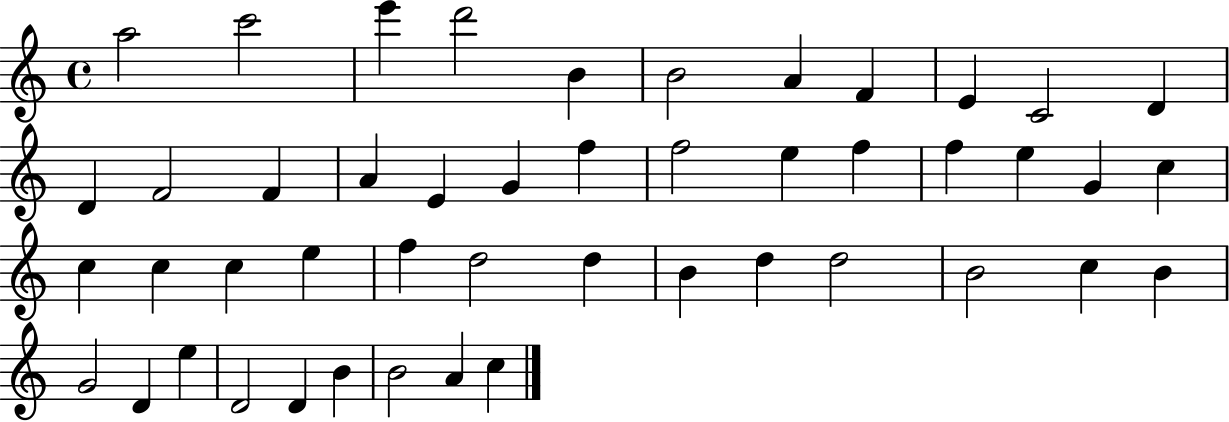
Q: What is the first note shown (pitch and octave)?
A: A5